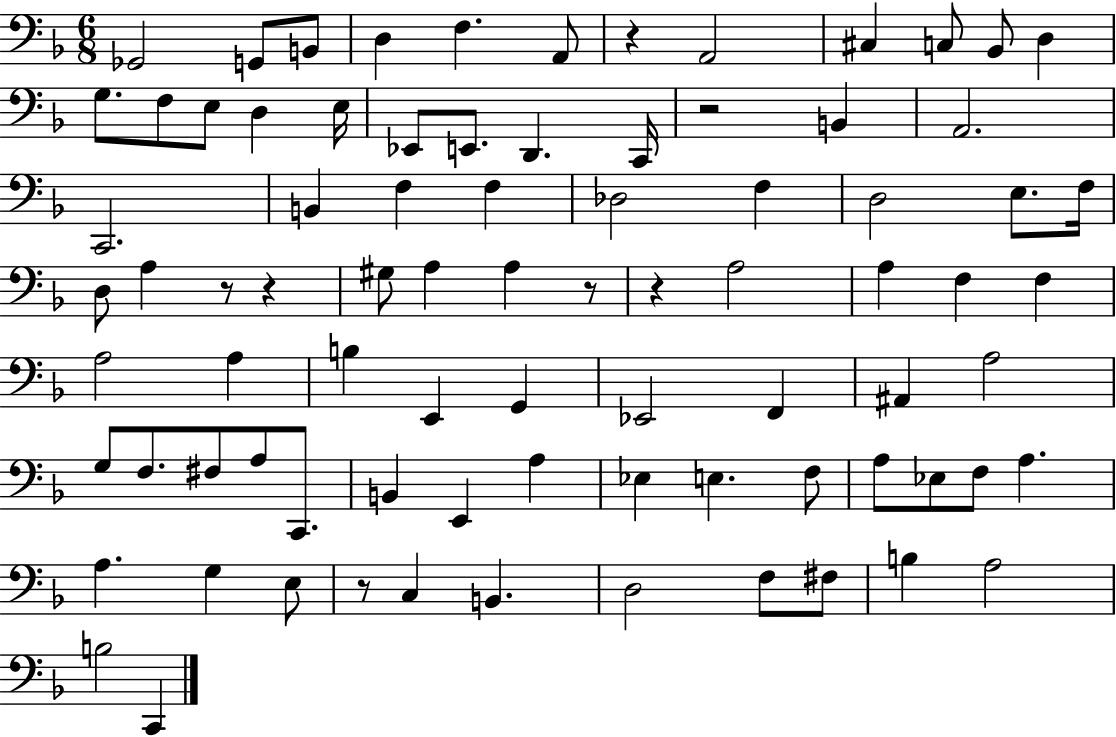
{
  \clef bass
  \numericTimeSignature
  \time 6/8
  \key f \major
  ges,2 g,8 b,8 | d4 f4. a,8 | r4 a,2 | cis4 c8 bes,8 d4 | \break g8. f8 e8 d4 e16 | ees,8 e,8. d,4. c,16 | r2 b,4 | a,2. | \break c,2. | b,4 f4 f4 | des2 f4 | d2 e8. f16 | \break d8 a4 r8 r4 | gis8 a4 a4 r8 | r4 a2 | a4 f4 f4 | \break a2 a4 | b4 e,4 g,4 | ees,2 f,4 | ais,4 a2 | \break g8 f8. fis8 a8 c,8. | b,4 e,4 a4 | ees4 e4. f8 | a8 ees8 f8 a4. | \break a4. g4 e8 | r8 c4 b,4. | d2 f8 fis8 | b4 a2 | \break b2 c,4 | \bar "|."
}